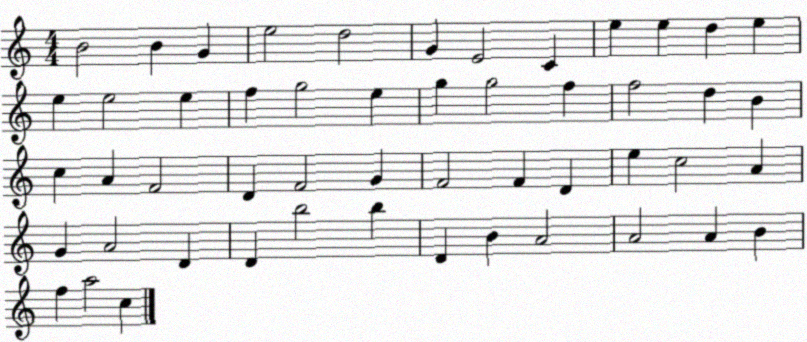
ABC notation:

X:1
T:
M:4/4
L:1/8
K:C
B4 B2 G2 | e4 d4 | G2 E4 C2 | e2 e2 d2 e2 |
e2 e4 e2 | f2 g4 e2 | g2 g4 f2 | f4 d2 B2 |
c2 A2 F4 | D2 F4 G2 | F4 F2 D2 | e2 c4 A2 |
G2 A4 D2 | D2 b4 b2 | D2 B2 A4 | A4 A2 B2 |
f2 a4 c2 |]